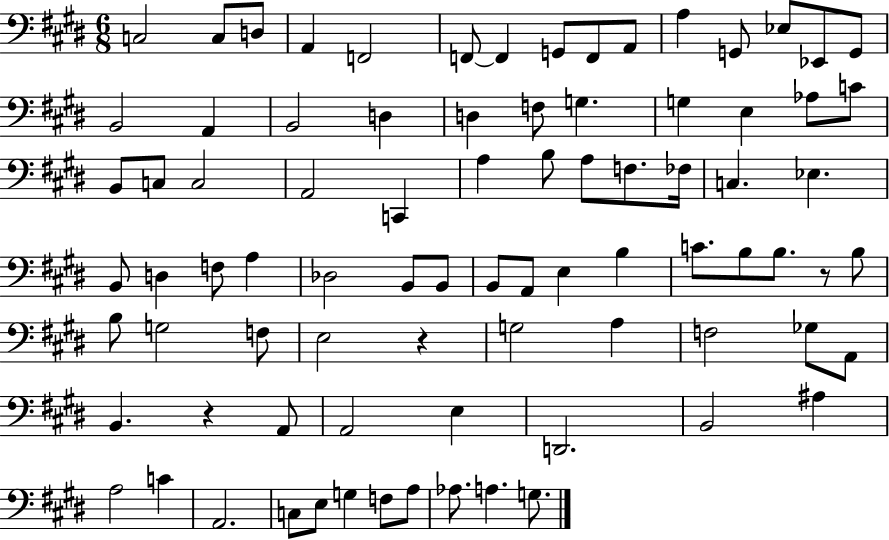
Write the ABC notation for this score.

X:1
T:
M:6/8
L:1/8
K:E clef=bass
=C,4 =C, =D, | A,,2 =F,,4 | =F,,- =F,,2 =G,, =F,, A,, | A,2 =G,, _E, _E,, =G,, |
B,,4 A,,2 | B,,4 =D,2 | =D,2 =F, =G,3 | =G,2 E,2 _A, =C |
B,, =C, =C,4 | A,,4 =C,,2 | A,2 B, A, =F,3/2 _F,/2 | =C,3 _E,3 |
B,, =D,2 =F, A,2 | _D,4 B,, B,, | B,, A,, E,2 B,2 | =C3/2 B, B,3/2 z B, |
B, =G,4 =F, | E,4 z2 | =G,4 A,2 | =F,4 _G, A,, |
B,,3 z2 A,, | A,,4 E,2 | =D,,6 | B,,4 ^A,2 |
A,4 =C2 | A,,6 | =C, E, =G,2 =F, A, | _A,3/2 =A,3 =G,3/2 |]